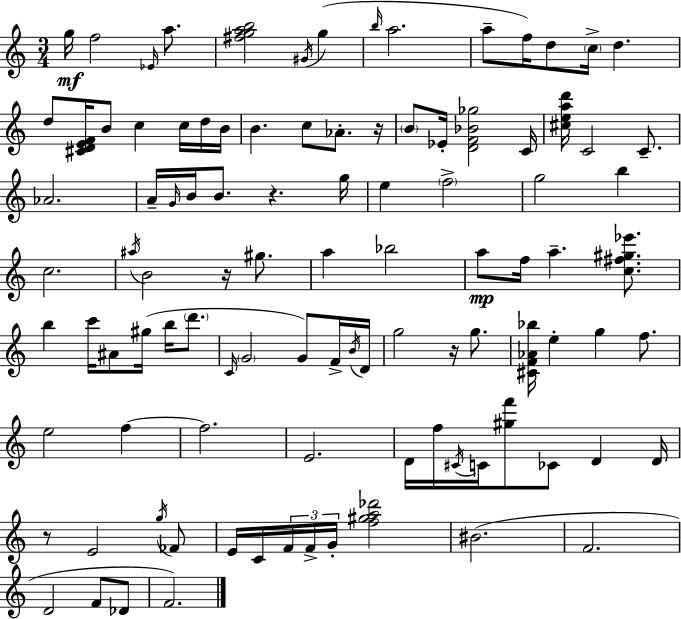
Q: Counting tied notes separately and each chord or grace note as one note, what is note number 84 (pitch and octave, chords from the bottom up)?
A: Fb4